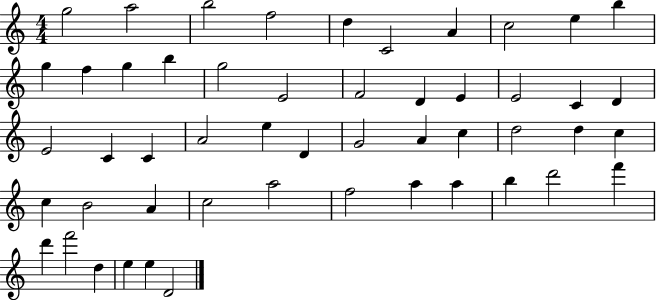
G5/h A5/h B5/h F5/h D5/q C4/h A4/q C5/h E5/q B5/q G5/q F5/q G5/q B5/q G5/h E4/h F4/h D4/q E4/q E4/h C4/q D4/q E4/h C4/q C4/q A4/h E5/q D4/q G4/h A4/q C5/q D5/h D5/q C5/q C5/q B4/h A4/q C5/h A5/h F5/h A5/q A5/q B5/q D6/h F6/q D6/q F6/h D5/q E5/q E5/q D4/h